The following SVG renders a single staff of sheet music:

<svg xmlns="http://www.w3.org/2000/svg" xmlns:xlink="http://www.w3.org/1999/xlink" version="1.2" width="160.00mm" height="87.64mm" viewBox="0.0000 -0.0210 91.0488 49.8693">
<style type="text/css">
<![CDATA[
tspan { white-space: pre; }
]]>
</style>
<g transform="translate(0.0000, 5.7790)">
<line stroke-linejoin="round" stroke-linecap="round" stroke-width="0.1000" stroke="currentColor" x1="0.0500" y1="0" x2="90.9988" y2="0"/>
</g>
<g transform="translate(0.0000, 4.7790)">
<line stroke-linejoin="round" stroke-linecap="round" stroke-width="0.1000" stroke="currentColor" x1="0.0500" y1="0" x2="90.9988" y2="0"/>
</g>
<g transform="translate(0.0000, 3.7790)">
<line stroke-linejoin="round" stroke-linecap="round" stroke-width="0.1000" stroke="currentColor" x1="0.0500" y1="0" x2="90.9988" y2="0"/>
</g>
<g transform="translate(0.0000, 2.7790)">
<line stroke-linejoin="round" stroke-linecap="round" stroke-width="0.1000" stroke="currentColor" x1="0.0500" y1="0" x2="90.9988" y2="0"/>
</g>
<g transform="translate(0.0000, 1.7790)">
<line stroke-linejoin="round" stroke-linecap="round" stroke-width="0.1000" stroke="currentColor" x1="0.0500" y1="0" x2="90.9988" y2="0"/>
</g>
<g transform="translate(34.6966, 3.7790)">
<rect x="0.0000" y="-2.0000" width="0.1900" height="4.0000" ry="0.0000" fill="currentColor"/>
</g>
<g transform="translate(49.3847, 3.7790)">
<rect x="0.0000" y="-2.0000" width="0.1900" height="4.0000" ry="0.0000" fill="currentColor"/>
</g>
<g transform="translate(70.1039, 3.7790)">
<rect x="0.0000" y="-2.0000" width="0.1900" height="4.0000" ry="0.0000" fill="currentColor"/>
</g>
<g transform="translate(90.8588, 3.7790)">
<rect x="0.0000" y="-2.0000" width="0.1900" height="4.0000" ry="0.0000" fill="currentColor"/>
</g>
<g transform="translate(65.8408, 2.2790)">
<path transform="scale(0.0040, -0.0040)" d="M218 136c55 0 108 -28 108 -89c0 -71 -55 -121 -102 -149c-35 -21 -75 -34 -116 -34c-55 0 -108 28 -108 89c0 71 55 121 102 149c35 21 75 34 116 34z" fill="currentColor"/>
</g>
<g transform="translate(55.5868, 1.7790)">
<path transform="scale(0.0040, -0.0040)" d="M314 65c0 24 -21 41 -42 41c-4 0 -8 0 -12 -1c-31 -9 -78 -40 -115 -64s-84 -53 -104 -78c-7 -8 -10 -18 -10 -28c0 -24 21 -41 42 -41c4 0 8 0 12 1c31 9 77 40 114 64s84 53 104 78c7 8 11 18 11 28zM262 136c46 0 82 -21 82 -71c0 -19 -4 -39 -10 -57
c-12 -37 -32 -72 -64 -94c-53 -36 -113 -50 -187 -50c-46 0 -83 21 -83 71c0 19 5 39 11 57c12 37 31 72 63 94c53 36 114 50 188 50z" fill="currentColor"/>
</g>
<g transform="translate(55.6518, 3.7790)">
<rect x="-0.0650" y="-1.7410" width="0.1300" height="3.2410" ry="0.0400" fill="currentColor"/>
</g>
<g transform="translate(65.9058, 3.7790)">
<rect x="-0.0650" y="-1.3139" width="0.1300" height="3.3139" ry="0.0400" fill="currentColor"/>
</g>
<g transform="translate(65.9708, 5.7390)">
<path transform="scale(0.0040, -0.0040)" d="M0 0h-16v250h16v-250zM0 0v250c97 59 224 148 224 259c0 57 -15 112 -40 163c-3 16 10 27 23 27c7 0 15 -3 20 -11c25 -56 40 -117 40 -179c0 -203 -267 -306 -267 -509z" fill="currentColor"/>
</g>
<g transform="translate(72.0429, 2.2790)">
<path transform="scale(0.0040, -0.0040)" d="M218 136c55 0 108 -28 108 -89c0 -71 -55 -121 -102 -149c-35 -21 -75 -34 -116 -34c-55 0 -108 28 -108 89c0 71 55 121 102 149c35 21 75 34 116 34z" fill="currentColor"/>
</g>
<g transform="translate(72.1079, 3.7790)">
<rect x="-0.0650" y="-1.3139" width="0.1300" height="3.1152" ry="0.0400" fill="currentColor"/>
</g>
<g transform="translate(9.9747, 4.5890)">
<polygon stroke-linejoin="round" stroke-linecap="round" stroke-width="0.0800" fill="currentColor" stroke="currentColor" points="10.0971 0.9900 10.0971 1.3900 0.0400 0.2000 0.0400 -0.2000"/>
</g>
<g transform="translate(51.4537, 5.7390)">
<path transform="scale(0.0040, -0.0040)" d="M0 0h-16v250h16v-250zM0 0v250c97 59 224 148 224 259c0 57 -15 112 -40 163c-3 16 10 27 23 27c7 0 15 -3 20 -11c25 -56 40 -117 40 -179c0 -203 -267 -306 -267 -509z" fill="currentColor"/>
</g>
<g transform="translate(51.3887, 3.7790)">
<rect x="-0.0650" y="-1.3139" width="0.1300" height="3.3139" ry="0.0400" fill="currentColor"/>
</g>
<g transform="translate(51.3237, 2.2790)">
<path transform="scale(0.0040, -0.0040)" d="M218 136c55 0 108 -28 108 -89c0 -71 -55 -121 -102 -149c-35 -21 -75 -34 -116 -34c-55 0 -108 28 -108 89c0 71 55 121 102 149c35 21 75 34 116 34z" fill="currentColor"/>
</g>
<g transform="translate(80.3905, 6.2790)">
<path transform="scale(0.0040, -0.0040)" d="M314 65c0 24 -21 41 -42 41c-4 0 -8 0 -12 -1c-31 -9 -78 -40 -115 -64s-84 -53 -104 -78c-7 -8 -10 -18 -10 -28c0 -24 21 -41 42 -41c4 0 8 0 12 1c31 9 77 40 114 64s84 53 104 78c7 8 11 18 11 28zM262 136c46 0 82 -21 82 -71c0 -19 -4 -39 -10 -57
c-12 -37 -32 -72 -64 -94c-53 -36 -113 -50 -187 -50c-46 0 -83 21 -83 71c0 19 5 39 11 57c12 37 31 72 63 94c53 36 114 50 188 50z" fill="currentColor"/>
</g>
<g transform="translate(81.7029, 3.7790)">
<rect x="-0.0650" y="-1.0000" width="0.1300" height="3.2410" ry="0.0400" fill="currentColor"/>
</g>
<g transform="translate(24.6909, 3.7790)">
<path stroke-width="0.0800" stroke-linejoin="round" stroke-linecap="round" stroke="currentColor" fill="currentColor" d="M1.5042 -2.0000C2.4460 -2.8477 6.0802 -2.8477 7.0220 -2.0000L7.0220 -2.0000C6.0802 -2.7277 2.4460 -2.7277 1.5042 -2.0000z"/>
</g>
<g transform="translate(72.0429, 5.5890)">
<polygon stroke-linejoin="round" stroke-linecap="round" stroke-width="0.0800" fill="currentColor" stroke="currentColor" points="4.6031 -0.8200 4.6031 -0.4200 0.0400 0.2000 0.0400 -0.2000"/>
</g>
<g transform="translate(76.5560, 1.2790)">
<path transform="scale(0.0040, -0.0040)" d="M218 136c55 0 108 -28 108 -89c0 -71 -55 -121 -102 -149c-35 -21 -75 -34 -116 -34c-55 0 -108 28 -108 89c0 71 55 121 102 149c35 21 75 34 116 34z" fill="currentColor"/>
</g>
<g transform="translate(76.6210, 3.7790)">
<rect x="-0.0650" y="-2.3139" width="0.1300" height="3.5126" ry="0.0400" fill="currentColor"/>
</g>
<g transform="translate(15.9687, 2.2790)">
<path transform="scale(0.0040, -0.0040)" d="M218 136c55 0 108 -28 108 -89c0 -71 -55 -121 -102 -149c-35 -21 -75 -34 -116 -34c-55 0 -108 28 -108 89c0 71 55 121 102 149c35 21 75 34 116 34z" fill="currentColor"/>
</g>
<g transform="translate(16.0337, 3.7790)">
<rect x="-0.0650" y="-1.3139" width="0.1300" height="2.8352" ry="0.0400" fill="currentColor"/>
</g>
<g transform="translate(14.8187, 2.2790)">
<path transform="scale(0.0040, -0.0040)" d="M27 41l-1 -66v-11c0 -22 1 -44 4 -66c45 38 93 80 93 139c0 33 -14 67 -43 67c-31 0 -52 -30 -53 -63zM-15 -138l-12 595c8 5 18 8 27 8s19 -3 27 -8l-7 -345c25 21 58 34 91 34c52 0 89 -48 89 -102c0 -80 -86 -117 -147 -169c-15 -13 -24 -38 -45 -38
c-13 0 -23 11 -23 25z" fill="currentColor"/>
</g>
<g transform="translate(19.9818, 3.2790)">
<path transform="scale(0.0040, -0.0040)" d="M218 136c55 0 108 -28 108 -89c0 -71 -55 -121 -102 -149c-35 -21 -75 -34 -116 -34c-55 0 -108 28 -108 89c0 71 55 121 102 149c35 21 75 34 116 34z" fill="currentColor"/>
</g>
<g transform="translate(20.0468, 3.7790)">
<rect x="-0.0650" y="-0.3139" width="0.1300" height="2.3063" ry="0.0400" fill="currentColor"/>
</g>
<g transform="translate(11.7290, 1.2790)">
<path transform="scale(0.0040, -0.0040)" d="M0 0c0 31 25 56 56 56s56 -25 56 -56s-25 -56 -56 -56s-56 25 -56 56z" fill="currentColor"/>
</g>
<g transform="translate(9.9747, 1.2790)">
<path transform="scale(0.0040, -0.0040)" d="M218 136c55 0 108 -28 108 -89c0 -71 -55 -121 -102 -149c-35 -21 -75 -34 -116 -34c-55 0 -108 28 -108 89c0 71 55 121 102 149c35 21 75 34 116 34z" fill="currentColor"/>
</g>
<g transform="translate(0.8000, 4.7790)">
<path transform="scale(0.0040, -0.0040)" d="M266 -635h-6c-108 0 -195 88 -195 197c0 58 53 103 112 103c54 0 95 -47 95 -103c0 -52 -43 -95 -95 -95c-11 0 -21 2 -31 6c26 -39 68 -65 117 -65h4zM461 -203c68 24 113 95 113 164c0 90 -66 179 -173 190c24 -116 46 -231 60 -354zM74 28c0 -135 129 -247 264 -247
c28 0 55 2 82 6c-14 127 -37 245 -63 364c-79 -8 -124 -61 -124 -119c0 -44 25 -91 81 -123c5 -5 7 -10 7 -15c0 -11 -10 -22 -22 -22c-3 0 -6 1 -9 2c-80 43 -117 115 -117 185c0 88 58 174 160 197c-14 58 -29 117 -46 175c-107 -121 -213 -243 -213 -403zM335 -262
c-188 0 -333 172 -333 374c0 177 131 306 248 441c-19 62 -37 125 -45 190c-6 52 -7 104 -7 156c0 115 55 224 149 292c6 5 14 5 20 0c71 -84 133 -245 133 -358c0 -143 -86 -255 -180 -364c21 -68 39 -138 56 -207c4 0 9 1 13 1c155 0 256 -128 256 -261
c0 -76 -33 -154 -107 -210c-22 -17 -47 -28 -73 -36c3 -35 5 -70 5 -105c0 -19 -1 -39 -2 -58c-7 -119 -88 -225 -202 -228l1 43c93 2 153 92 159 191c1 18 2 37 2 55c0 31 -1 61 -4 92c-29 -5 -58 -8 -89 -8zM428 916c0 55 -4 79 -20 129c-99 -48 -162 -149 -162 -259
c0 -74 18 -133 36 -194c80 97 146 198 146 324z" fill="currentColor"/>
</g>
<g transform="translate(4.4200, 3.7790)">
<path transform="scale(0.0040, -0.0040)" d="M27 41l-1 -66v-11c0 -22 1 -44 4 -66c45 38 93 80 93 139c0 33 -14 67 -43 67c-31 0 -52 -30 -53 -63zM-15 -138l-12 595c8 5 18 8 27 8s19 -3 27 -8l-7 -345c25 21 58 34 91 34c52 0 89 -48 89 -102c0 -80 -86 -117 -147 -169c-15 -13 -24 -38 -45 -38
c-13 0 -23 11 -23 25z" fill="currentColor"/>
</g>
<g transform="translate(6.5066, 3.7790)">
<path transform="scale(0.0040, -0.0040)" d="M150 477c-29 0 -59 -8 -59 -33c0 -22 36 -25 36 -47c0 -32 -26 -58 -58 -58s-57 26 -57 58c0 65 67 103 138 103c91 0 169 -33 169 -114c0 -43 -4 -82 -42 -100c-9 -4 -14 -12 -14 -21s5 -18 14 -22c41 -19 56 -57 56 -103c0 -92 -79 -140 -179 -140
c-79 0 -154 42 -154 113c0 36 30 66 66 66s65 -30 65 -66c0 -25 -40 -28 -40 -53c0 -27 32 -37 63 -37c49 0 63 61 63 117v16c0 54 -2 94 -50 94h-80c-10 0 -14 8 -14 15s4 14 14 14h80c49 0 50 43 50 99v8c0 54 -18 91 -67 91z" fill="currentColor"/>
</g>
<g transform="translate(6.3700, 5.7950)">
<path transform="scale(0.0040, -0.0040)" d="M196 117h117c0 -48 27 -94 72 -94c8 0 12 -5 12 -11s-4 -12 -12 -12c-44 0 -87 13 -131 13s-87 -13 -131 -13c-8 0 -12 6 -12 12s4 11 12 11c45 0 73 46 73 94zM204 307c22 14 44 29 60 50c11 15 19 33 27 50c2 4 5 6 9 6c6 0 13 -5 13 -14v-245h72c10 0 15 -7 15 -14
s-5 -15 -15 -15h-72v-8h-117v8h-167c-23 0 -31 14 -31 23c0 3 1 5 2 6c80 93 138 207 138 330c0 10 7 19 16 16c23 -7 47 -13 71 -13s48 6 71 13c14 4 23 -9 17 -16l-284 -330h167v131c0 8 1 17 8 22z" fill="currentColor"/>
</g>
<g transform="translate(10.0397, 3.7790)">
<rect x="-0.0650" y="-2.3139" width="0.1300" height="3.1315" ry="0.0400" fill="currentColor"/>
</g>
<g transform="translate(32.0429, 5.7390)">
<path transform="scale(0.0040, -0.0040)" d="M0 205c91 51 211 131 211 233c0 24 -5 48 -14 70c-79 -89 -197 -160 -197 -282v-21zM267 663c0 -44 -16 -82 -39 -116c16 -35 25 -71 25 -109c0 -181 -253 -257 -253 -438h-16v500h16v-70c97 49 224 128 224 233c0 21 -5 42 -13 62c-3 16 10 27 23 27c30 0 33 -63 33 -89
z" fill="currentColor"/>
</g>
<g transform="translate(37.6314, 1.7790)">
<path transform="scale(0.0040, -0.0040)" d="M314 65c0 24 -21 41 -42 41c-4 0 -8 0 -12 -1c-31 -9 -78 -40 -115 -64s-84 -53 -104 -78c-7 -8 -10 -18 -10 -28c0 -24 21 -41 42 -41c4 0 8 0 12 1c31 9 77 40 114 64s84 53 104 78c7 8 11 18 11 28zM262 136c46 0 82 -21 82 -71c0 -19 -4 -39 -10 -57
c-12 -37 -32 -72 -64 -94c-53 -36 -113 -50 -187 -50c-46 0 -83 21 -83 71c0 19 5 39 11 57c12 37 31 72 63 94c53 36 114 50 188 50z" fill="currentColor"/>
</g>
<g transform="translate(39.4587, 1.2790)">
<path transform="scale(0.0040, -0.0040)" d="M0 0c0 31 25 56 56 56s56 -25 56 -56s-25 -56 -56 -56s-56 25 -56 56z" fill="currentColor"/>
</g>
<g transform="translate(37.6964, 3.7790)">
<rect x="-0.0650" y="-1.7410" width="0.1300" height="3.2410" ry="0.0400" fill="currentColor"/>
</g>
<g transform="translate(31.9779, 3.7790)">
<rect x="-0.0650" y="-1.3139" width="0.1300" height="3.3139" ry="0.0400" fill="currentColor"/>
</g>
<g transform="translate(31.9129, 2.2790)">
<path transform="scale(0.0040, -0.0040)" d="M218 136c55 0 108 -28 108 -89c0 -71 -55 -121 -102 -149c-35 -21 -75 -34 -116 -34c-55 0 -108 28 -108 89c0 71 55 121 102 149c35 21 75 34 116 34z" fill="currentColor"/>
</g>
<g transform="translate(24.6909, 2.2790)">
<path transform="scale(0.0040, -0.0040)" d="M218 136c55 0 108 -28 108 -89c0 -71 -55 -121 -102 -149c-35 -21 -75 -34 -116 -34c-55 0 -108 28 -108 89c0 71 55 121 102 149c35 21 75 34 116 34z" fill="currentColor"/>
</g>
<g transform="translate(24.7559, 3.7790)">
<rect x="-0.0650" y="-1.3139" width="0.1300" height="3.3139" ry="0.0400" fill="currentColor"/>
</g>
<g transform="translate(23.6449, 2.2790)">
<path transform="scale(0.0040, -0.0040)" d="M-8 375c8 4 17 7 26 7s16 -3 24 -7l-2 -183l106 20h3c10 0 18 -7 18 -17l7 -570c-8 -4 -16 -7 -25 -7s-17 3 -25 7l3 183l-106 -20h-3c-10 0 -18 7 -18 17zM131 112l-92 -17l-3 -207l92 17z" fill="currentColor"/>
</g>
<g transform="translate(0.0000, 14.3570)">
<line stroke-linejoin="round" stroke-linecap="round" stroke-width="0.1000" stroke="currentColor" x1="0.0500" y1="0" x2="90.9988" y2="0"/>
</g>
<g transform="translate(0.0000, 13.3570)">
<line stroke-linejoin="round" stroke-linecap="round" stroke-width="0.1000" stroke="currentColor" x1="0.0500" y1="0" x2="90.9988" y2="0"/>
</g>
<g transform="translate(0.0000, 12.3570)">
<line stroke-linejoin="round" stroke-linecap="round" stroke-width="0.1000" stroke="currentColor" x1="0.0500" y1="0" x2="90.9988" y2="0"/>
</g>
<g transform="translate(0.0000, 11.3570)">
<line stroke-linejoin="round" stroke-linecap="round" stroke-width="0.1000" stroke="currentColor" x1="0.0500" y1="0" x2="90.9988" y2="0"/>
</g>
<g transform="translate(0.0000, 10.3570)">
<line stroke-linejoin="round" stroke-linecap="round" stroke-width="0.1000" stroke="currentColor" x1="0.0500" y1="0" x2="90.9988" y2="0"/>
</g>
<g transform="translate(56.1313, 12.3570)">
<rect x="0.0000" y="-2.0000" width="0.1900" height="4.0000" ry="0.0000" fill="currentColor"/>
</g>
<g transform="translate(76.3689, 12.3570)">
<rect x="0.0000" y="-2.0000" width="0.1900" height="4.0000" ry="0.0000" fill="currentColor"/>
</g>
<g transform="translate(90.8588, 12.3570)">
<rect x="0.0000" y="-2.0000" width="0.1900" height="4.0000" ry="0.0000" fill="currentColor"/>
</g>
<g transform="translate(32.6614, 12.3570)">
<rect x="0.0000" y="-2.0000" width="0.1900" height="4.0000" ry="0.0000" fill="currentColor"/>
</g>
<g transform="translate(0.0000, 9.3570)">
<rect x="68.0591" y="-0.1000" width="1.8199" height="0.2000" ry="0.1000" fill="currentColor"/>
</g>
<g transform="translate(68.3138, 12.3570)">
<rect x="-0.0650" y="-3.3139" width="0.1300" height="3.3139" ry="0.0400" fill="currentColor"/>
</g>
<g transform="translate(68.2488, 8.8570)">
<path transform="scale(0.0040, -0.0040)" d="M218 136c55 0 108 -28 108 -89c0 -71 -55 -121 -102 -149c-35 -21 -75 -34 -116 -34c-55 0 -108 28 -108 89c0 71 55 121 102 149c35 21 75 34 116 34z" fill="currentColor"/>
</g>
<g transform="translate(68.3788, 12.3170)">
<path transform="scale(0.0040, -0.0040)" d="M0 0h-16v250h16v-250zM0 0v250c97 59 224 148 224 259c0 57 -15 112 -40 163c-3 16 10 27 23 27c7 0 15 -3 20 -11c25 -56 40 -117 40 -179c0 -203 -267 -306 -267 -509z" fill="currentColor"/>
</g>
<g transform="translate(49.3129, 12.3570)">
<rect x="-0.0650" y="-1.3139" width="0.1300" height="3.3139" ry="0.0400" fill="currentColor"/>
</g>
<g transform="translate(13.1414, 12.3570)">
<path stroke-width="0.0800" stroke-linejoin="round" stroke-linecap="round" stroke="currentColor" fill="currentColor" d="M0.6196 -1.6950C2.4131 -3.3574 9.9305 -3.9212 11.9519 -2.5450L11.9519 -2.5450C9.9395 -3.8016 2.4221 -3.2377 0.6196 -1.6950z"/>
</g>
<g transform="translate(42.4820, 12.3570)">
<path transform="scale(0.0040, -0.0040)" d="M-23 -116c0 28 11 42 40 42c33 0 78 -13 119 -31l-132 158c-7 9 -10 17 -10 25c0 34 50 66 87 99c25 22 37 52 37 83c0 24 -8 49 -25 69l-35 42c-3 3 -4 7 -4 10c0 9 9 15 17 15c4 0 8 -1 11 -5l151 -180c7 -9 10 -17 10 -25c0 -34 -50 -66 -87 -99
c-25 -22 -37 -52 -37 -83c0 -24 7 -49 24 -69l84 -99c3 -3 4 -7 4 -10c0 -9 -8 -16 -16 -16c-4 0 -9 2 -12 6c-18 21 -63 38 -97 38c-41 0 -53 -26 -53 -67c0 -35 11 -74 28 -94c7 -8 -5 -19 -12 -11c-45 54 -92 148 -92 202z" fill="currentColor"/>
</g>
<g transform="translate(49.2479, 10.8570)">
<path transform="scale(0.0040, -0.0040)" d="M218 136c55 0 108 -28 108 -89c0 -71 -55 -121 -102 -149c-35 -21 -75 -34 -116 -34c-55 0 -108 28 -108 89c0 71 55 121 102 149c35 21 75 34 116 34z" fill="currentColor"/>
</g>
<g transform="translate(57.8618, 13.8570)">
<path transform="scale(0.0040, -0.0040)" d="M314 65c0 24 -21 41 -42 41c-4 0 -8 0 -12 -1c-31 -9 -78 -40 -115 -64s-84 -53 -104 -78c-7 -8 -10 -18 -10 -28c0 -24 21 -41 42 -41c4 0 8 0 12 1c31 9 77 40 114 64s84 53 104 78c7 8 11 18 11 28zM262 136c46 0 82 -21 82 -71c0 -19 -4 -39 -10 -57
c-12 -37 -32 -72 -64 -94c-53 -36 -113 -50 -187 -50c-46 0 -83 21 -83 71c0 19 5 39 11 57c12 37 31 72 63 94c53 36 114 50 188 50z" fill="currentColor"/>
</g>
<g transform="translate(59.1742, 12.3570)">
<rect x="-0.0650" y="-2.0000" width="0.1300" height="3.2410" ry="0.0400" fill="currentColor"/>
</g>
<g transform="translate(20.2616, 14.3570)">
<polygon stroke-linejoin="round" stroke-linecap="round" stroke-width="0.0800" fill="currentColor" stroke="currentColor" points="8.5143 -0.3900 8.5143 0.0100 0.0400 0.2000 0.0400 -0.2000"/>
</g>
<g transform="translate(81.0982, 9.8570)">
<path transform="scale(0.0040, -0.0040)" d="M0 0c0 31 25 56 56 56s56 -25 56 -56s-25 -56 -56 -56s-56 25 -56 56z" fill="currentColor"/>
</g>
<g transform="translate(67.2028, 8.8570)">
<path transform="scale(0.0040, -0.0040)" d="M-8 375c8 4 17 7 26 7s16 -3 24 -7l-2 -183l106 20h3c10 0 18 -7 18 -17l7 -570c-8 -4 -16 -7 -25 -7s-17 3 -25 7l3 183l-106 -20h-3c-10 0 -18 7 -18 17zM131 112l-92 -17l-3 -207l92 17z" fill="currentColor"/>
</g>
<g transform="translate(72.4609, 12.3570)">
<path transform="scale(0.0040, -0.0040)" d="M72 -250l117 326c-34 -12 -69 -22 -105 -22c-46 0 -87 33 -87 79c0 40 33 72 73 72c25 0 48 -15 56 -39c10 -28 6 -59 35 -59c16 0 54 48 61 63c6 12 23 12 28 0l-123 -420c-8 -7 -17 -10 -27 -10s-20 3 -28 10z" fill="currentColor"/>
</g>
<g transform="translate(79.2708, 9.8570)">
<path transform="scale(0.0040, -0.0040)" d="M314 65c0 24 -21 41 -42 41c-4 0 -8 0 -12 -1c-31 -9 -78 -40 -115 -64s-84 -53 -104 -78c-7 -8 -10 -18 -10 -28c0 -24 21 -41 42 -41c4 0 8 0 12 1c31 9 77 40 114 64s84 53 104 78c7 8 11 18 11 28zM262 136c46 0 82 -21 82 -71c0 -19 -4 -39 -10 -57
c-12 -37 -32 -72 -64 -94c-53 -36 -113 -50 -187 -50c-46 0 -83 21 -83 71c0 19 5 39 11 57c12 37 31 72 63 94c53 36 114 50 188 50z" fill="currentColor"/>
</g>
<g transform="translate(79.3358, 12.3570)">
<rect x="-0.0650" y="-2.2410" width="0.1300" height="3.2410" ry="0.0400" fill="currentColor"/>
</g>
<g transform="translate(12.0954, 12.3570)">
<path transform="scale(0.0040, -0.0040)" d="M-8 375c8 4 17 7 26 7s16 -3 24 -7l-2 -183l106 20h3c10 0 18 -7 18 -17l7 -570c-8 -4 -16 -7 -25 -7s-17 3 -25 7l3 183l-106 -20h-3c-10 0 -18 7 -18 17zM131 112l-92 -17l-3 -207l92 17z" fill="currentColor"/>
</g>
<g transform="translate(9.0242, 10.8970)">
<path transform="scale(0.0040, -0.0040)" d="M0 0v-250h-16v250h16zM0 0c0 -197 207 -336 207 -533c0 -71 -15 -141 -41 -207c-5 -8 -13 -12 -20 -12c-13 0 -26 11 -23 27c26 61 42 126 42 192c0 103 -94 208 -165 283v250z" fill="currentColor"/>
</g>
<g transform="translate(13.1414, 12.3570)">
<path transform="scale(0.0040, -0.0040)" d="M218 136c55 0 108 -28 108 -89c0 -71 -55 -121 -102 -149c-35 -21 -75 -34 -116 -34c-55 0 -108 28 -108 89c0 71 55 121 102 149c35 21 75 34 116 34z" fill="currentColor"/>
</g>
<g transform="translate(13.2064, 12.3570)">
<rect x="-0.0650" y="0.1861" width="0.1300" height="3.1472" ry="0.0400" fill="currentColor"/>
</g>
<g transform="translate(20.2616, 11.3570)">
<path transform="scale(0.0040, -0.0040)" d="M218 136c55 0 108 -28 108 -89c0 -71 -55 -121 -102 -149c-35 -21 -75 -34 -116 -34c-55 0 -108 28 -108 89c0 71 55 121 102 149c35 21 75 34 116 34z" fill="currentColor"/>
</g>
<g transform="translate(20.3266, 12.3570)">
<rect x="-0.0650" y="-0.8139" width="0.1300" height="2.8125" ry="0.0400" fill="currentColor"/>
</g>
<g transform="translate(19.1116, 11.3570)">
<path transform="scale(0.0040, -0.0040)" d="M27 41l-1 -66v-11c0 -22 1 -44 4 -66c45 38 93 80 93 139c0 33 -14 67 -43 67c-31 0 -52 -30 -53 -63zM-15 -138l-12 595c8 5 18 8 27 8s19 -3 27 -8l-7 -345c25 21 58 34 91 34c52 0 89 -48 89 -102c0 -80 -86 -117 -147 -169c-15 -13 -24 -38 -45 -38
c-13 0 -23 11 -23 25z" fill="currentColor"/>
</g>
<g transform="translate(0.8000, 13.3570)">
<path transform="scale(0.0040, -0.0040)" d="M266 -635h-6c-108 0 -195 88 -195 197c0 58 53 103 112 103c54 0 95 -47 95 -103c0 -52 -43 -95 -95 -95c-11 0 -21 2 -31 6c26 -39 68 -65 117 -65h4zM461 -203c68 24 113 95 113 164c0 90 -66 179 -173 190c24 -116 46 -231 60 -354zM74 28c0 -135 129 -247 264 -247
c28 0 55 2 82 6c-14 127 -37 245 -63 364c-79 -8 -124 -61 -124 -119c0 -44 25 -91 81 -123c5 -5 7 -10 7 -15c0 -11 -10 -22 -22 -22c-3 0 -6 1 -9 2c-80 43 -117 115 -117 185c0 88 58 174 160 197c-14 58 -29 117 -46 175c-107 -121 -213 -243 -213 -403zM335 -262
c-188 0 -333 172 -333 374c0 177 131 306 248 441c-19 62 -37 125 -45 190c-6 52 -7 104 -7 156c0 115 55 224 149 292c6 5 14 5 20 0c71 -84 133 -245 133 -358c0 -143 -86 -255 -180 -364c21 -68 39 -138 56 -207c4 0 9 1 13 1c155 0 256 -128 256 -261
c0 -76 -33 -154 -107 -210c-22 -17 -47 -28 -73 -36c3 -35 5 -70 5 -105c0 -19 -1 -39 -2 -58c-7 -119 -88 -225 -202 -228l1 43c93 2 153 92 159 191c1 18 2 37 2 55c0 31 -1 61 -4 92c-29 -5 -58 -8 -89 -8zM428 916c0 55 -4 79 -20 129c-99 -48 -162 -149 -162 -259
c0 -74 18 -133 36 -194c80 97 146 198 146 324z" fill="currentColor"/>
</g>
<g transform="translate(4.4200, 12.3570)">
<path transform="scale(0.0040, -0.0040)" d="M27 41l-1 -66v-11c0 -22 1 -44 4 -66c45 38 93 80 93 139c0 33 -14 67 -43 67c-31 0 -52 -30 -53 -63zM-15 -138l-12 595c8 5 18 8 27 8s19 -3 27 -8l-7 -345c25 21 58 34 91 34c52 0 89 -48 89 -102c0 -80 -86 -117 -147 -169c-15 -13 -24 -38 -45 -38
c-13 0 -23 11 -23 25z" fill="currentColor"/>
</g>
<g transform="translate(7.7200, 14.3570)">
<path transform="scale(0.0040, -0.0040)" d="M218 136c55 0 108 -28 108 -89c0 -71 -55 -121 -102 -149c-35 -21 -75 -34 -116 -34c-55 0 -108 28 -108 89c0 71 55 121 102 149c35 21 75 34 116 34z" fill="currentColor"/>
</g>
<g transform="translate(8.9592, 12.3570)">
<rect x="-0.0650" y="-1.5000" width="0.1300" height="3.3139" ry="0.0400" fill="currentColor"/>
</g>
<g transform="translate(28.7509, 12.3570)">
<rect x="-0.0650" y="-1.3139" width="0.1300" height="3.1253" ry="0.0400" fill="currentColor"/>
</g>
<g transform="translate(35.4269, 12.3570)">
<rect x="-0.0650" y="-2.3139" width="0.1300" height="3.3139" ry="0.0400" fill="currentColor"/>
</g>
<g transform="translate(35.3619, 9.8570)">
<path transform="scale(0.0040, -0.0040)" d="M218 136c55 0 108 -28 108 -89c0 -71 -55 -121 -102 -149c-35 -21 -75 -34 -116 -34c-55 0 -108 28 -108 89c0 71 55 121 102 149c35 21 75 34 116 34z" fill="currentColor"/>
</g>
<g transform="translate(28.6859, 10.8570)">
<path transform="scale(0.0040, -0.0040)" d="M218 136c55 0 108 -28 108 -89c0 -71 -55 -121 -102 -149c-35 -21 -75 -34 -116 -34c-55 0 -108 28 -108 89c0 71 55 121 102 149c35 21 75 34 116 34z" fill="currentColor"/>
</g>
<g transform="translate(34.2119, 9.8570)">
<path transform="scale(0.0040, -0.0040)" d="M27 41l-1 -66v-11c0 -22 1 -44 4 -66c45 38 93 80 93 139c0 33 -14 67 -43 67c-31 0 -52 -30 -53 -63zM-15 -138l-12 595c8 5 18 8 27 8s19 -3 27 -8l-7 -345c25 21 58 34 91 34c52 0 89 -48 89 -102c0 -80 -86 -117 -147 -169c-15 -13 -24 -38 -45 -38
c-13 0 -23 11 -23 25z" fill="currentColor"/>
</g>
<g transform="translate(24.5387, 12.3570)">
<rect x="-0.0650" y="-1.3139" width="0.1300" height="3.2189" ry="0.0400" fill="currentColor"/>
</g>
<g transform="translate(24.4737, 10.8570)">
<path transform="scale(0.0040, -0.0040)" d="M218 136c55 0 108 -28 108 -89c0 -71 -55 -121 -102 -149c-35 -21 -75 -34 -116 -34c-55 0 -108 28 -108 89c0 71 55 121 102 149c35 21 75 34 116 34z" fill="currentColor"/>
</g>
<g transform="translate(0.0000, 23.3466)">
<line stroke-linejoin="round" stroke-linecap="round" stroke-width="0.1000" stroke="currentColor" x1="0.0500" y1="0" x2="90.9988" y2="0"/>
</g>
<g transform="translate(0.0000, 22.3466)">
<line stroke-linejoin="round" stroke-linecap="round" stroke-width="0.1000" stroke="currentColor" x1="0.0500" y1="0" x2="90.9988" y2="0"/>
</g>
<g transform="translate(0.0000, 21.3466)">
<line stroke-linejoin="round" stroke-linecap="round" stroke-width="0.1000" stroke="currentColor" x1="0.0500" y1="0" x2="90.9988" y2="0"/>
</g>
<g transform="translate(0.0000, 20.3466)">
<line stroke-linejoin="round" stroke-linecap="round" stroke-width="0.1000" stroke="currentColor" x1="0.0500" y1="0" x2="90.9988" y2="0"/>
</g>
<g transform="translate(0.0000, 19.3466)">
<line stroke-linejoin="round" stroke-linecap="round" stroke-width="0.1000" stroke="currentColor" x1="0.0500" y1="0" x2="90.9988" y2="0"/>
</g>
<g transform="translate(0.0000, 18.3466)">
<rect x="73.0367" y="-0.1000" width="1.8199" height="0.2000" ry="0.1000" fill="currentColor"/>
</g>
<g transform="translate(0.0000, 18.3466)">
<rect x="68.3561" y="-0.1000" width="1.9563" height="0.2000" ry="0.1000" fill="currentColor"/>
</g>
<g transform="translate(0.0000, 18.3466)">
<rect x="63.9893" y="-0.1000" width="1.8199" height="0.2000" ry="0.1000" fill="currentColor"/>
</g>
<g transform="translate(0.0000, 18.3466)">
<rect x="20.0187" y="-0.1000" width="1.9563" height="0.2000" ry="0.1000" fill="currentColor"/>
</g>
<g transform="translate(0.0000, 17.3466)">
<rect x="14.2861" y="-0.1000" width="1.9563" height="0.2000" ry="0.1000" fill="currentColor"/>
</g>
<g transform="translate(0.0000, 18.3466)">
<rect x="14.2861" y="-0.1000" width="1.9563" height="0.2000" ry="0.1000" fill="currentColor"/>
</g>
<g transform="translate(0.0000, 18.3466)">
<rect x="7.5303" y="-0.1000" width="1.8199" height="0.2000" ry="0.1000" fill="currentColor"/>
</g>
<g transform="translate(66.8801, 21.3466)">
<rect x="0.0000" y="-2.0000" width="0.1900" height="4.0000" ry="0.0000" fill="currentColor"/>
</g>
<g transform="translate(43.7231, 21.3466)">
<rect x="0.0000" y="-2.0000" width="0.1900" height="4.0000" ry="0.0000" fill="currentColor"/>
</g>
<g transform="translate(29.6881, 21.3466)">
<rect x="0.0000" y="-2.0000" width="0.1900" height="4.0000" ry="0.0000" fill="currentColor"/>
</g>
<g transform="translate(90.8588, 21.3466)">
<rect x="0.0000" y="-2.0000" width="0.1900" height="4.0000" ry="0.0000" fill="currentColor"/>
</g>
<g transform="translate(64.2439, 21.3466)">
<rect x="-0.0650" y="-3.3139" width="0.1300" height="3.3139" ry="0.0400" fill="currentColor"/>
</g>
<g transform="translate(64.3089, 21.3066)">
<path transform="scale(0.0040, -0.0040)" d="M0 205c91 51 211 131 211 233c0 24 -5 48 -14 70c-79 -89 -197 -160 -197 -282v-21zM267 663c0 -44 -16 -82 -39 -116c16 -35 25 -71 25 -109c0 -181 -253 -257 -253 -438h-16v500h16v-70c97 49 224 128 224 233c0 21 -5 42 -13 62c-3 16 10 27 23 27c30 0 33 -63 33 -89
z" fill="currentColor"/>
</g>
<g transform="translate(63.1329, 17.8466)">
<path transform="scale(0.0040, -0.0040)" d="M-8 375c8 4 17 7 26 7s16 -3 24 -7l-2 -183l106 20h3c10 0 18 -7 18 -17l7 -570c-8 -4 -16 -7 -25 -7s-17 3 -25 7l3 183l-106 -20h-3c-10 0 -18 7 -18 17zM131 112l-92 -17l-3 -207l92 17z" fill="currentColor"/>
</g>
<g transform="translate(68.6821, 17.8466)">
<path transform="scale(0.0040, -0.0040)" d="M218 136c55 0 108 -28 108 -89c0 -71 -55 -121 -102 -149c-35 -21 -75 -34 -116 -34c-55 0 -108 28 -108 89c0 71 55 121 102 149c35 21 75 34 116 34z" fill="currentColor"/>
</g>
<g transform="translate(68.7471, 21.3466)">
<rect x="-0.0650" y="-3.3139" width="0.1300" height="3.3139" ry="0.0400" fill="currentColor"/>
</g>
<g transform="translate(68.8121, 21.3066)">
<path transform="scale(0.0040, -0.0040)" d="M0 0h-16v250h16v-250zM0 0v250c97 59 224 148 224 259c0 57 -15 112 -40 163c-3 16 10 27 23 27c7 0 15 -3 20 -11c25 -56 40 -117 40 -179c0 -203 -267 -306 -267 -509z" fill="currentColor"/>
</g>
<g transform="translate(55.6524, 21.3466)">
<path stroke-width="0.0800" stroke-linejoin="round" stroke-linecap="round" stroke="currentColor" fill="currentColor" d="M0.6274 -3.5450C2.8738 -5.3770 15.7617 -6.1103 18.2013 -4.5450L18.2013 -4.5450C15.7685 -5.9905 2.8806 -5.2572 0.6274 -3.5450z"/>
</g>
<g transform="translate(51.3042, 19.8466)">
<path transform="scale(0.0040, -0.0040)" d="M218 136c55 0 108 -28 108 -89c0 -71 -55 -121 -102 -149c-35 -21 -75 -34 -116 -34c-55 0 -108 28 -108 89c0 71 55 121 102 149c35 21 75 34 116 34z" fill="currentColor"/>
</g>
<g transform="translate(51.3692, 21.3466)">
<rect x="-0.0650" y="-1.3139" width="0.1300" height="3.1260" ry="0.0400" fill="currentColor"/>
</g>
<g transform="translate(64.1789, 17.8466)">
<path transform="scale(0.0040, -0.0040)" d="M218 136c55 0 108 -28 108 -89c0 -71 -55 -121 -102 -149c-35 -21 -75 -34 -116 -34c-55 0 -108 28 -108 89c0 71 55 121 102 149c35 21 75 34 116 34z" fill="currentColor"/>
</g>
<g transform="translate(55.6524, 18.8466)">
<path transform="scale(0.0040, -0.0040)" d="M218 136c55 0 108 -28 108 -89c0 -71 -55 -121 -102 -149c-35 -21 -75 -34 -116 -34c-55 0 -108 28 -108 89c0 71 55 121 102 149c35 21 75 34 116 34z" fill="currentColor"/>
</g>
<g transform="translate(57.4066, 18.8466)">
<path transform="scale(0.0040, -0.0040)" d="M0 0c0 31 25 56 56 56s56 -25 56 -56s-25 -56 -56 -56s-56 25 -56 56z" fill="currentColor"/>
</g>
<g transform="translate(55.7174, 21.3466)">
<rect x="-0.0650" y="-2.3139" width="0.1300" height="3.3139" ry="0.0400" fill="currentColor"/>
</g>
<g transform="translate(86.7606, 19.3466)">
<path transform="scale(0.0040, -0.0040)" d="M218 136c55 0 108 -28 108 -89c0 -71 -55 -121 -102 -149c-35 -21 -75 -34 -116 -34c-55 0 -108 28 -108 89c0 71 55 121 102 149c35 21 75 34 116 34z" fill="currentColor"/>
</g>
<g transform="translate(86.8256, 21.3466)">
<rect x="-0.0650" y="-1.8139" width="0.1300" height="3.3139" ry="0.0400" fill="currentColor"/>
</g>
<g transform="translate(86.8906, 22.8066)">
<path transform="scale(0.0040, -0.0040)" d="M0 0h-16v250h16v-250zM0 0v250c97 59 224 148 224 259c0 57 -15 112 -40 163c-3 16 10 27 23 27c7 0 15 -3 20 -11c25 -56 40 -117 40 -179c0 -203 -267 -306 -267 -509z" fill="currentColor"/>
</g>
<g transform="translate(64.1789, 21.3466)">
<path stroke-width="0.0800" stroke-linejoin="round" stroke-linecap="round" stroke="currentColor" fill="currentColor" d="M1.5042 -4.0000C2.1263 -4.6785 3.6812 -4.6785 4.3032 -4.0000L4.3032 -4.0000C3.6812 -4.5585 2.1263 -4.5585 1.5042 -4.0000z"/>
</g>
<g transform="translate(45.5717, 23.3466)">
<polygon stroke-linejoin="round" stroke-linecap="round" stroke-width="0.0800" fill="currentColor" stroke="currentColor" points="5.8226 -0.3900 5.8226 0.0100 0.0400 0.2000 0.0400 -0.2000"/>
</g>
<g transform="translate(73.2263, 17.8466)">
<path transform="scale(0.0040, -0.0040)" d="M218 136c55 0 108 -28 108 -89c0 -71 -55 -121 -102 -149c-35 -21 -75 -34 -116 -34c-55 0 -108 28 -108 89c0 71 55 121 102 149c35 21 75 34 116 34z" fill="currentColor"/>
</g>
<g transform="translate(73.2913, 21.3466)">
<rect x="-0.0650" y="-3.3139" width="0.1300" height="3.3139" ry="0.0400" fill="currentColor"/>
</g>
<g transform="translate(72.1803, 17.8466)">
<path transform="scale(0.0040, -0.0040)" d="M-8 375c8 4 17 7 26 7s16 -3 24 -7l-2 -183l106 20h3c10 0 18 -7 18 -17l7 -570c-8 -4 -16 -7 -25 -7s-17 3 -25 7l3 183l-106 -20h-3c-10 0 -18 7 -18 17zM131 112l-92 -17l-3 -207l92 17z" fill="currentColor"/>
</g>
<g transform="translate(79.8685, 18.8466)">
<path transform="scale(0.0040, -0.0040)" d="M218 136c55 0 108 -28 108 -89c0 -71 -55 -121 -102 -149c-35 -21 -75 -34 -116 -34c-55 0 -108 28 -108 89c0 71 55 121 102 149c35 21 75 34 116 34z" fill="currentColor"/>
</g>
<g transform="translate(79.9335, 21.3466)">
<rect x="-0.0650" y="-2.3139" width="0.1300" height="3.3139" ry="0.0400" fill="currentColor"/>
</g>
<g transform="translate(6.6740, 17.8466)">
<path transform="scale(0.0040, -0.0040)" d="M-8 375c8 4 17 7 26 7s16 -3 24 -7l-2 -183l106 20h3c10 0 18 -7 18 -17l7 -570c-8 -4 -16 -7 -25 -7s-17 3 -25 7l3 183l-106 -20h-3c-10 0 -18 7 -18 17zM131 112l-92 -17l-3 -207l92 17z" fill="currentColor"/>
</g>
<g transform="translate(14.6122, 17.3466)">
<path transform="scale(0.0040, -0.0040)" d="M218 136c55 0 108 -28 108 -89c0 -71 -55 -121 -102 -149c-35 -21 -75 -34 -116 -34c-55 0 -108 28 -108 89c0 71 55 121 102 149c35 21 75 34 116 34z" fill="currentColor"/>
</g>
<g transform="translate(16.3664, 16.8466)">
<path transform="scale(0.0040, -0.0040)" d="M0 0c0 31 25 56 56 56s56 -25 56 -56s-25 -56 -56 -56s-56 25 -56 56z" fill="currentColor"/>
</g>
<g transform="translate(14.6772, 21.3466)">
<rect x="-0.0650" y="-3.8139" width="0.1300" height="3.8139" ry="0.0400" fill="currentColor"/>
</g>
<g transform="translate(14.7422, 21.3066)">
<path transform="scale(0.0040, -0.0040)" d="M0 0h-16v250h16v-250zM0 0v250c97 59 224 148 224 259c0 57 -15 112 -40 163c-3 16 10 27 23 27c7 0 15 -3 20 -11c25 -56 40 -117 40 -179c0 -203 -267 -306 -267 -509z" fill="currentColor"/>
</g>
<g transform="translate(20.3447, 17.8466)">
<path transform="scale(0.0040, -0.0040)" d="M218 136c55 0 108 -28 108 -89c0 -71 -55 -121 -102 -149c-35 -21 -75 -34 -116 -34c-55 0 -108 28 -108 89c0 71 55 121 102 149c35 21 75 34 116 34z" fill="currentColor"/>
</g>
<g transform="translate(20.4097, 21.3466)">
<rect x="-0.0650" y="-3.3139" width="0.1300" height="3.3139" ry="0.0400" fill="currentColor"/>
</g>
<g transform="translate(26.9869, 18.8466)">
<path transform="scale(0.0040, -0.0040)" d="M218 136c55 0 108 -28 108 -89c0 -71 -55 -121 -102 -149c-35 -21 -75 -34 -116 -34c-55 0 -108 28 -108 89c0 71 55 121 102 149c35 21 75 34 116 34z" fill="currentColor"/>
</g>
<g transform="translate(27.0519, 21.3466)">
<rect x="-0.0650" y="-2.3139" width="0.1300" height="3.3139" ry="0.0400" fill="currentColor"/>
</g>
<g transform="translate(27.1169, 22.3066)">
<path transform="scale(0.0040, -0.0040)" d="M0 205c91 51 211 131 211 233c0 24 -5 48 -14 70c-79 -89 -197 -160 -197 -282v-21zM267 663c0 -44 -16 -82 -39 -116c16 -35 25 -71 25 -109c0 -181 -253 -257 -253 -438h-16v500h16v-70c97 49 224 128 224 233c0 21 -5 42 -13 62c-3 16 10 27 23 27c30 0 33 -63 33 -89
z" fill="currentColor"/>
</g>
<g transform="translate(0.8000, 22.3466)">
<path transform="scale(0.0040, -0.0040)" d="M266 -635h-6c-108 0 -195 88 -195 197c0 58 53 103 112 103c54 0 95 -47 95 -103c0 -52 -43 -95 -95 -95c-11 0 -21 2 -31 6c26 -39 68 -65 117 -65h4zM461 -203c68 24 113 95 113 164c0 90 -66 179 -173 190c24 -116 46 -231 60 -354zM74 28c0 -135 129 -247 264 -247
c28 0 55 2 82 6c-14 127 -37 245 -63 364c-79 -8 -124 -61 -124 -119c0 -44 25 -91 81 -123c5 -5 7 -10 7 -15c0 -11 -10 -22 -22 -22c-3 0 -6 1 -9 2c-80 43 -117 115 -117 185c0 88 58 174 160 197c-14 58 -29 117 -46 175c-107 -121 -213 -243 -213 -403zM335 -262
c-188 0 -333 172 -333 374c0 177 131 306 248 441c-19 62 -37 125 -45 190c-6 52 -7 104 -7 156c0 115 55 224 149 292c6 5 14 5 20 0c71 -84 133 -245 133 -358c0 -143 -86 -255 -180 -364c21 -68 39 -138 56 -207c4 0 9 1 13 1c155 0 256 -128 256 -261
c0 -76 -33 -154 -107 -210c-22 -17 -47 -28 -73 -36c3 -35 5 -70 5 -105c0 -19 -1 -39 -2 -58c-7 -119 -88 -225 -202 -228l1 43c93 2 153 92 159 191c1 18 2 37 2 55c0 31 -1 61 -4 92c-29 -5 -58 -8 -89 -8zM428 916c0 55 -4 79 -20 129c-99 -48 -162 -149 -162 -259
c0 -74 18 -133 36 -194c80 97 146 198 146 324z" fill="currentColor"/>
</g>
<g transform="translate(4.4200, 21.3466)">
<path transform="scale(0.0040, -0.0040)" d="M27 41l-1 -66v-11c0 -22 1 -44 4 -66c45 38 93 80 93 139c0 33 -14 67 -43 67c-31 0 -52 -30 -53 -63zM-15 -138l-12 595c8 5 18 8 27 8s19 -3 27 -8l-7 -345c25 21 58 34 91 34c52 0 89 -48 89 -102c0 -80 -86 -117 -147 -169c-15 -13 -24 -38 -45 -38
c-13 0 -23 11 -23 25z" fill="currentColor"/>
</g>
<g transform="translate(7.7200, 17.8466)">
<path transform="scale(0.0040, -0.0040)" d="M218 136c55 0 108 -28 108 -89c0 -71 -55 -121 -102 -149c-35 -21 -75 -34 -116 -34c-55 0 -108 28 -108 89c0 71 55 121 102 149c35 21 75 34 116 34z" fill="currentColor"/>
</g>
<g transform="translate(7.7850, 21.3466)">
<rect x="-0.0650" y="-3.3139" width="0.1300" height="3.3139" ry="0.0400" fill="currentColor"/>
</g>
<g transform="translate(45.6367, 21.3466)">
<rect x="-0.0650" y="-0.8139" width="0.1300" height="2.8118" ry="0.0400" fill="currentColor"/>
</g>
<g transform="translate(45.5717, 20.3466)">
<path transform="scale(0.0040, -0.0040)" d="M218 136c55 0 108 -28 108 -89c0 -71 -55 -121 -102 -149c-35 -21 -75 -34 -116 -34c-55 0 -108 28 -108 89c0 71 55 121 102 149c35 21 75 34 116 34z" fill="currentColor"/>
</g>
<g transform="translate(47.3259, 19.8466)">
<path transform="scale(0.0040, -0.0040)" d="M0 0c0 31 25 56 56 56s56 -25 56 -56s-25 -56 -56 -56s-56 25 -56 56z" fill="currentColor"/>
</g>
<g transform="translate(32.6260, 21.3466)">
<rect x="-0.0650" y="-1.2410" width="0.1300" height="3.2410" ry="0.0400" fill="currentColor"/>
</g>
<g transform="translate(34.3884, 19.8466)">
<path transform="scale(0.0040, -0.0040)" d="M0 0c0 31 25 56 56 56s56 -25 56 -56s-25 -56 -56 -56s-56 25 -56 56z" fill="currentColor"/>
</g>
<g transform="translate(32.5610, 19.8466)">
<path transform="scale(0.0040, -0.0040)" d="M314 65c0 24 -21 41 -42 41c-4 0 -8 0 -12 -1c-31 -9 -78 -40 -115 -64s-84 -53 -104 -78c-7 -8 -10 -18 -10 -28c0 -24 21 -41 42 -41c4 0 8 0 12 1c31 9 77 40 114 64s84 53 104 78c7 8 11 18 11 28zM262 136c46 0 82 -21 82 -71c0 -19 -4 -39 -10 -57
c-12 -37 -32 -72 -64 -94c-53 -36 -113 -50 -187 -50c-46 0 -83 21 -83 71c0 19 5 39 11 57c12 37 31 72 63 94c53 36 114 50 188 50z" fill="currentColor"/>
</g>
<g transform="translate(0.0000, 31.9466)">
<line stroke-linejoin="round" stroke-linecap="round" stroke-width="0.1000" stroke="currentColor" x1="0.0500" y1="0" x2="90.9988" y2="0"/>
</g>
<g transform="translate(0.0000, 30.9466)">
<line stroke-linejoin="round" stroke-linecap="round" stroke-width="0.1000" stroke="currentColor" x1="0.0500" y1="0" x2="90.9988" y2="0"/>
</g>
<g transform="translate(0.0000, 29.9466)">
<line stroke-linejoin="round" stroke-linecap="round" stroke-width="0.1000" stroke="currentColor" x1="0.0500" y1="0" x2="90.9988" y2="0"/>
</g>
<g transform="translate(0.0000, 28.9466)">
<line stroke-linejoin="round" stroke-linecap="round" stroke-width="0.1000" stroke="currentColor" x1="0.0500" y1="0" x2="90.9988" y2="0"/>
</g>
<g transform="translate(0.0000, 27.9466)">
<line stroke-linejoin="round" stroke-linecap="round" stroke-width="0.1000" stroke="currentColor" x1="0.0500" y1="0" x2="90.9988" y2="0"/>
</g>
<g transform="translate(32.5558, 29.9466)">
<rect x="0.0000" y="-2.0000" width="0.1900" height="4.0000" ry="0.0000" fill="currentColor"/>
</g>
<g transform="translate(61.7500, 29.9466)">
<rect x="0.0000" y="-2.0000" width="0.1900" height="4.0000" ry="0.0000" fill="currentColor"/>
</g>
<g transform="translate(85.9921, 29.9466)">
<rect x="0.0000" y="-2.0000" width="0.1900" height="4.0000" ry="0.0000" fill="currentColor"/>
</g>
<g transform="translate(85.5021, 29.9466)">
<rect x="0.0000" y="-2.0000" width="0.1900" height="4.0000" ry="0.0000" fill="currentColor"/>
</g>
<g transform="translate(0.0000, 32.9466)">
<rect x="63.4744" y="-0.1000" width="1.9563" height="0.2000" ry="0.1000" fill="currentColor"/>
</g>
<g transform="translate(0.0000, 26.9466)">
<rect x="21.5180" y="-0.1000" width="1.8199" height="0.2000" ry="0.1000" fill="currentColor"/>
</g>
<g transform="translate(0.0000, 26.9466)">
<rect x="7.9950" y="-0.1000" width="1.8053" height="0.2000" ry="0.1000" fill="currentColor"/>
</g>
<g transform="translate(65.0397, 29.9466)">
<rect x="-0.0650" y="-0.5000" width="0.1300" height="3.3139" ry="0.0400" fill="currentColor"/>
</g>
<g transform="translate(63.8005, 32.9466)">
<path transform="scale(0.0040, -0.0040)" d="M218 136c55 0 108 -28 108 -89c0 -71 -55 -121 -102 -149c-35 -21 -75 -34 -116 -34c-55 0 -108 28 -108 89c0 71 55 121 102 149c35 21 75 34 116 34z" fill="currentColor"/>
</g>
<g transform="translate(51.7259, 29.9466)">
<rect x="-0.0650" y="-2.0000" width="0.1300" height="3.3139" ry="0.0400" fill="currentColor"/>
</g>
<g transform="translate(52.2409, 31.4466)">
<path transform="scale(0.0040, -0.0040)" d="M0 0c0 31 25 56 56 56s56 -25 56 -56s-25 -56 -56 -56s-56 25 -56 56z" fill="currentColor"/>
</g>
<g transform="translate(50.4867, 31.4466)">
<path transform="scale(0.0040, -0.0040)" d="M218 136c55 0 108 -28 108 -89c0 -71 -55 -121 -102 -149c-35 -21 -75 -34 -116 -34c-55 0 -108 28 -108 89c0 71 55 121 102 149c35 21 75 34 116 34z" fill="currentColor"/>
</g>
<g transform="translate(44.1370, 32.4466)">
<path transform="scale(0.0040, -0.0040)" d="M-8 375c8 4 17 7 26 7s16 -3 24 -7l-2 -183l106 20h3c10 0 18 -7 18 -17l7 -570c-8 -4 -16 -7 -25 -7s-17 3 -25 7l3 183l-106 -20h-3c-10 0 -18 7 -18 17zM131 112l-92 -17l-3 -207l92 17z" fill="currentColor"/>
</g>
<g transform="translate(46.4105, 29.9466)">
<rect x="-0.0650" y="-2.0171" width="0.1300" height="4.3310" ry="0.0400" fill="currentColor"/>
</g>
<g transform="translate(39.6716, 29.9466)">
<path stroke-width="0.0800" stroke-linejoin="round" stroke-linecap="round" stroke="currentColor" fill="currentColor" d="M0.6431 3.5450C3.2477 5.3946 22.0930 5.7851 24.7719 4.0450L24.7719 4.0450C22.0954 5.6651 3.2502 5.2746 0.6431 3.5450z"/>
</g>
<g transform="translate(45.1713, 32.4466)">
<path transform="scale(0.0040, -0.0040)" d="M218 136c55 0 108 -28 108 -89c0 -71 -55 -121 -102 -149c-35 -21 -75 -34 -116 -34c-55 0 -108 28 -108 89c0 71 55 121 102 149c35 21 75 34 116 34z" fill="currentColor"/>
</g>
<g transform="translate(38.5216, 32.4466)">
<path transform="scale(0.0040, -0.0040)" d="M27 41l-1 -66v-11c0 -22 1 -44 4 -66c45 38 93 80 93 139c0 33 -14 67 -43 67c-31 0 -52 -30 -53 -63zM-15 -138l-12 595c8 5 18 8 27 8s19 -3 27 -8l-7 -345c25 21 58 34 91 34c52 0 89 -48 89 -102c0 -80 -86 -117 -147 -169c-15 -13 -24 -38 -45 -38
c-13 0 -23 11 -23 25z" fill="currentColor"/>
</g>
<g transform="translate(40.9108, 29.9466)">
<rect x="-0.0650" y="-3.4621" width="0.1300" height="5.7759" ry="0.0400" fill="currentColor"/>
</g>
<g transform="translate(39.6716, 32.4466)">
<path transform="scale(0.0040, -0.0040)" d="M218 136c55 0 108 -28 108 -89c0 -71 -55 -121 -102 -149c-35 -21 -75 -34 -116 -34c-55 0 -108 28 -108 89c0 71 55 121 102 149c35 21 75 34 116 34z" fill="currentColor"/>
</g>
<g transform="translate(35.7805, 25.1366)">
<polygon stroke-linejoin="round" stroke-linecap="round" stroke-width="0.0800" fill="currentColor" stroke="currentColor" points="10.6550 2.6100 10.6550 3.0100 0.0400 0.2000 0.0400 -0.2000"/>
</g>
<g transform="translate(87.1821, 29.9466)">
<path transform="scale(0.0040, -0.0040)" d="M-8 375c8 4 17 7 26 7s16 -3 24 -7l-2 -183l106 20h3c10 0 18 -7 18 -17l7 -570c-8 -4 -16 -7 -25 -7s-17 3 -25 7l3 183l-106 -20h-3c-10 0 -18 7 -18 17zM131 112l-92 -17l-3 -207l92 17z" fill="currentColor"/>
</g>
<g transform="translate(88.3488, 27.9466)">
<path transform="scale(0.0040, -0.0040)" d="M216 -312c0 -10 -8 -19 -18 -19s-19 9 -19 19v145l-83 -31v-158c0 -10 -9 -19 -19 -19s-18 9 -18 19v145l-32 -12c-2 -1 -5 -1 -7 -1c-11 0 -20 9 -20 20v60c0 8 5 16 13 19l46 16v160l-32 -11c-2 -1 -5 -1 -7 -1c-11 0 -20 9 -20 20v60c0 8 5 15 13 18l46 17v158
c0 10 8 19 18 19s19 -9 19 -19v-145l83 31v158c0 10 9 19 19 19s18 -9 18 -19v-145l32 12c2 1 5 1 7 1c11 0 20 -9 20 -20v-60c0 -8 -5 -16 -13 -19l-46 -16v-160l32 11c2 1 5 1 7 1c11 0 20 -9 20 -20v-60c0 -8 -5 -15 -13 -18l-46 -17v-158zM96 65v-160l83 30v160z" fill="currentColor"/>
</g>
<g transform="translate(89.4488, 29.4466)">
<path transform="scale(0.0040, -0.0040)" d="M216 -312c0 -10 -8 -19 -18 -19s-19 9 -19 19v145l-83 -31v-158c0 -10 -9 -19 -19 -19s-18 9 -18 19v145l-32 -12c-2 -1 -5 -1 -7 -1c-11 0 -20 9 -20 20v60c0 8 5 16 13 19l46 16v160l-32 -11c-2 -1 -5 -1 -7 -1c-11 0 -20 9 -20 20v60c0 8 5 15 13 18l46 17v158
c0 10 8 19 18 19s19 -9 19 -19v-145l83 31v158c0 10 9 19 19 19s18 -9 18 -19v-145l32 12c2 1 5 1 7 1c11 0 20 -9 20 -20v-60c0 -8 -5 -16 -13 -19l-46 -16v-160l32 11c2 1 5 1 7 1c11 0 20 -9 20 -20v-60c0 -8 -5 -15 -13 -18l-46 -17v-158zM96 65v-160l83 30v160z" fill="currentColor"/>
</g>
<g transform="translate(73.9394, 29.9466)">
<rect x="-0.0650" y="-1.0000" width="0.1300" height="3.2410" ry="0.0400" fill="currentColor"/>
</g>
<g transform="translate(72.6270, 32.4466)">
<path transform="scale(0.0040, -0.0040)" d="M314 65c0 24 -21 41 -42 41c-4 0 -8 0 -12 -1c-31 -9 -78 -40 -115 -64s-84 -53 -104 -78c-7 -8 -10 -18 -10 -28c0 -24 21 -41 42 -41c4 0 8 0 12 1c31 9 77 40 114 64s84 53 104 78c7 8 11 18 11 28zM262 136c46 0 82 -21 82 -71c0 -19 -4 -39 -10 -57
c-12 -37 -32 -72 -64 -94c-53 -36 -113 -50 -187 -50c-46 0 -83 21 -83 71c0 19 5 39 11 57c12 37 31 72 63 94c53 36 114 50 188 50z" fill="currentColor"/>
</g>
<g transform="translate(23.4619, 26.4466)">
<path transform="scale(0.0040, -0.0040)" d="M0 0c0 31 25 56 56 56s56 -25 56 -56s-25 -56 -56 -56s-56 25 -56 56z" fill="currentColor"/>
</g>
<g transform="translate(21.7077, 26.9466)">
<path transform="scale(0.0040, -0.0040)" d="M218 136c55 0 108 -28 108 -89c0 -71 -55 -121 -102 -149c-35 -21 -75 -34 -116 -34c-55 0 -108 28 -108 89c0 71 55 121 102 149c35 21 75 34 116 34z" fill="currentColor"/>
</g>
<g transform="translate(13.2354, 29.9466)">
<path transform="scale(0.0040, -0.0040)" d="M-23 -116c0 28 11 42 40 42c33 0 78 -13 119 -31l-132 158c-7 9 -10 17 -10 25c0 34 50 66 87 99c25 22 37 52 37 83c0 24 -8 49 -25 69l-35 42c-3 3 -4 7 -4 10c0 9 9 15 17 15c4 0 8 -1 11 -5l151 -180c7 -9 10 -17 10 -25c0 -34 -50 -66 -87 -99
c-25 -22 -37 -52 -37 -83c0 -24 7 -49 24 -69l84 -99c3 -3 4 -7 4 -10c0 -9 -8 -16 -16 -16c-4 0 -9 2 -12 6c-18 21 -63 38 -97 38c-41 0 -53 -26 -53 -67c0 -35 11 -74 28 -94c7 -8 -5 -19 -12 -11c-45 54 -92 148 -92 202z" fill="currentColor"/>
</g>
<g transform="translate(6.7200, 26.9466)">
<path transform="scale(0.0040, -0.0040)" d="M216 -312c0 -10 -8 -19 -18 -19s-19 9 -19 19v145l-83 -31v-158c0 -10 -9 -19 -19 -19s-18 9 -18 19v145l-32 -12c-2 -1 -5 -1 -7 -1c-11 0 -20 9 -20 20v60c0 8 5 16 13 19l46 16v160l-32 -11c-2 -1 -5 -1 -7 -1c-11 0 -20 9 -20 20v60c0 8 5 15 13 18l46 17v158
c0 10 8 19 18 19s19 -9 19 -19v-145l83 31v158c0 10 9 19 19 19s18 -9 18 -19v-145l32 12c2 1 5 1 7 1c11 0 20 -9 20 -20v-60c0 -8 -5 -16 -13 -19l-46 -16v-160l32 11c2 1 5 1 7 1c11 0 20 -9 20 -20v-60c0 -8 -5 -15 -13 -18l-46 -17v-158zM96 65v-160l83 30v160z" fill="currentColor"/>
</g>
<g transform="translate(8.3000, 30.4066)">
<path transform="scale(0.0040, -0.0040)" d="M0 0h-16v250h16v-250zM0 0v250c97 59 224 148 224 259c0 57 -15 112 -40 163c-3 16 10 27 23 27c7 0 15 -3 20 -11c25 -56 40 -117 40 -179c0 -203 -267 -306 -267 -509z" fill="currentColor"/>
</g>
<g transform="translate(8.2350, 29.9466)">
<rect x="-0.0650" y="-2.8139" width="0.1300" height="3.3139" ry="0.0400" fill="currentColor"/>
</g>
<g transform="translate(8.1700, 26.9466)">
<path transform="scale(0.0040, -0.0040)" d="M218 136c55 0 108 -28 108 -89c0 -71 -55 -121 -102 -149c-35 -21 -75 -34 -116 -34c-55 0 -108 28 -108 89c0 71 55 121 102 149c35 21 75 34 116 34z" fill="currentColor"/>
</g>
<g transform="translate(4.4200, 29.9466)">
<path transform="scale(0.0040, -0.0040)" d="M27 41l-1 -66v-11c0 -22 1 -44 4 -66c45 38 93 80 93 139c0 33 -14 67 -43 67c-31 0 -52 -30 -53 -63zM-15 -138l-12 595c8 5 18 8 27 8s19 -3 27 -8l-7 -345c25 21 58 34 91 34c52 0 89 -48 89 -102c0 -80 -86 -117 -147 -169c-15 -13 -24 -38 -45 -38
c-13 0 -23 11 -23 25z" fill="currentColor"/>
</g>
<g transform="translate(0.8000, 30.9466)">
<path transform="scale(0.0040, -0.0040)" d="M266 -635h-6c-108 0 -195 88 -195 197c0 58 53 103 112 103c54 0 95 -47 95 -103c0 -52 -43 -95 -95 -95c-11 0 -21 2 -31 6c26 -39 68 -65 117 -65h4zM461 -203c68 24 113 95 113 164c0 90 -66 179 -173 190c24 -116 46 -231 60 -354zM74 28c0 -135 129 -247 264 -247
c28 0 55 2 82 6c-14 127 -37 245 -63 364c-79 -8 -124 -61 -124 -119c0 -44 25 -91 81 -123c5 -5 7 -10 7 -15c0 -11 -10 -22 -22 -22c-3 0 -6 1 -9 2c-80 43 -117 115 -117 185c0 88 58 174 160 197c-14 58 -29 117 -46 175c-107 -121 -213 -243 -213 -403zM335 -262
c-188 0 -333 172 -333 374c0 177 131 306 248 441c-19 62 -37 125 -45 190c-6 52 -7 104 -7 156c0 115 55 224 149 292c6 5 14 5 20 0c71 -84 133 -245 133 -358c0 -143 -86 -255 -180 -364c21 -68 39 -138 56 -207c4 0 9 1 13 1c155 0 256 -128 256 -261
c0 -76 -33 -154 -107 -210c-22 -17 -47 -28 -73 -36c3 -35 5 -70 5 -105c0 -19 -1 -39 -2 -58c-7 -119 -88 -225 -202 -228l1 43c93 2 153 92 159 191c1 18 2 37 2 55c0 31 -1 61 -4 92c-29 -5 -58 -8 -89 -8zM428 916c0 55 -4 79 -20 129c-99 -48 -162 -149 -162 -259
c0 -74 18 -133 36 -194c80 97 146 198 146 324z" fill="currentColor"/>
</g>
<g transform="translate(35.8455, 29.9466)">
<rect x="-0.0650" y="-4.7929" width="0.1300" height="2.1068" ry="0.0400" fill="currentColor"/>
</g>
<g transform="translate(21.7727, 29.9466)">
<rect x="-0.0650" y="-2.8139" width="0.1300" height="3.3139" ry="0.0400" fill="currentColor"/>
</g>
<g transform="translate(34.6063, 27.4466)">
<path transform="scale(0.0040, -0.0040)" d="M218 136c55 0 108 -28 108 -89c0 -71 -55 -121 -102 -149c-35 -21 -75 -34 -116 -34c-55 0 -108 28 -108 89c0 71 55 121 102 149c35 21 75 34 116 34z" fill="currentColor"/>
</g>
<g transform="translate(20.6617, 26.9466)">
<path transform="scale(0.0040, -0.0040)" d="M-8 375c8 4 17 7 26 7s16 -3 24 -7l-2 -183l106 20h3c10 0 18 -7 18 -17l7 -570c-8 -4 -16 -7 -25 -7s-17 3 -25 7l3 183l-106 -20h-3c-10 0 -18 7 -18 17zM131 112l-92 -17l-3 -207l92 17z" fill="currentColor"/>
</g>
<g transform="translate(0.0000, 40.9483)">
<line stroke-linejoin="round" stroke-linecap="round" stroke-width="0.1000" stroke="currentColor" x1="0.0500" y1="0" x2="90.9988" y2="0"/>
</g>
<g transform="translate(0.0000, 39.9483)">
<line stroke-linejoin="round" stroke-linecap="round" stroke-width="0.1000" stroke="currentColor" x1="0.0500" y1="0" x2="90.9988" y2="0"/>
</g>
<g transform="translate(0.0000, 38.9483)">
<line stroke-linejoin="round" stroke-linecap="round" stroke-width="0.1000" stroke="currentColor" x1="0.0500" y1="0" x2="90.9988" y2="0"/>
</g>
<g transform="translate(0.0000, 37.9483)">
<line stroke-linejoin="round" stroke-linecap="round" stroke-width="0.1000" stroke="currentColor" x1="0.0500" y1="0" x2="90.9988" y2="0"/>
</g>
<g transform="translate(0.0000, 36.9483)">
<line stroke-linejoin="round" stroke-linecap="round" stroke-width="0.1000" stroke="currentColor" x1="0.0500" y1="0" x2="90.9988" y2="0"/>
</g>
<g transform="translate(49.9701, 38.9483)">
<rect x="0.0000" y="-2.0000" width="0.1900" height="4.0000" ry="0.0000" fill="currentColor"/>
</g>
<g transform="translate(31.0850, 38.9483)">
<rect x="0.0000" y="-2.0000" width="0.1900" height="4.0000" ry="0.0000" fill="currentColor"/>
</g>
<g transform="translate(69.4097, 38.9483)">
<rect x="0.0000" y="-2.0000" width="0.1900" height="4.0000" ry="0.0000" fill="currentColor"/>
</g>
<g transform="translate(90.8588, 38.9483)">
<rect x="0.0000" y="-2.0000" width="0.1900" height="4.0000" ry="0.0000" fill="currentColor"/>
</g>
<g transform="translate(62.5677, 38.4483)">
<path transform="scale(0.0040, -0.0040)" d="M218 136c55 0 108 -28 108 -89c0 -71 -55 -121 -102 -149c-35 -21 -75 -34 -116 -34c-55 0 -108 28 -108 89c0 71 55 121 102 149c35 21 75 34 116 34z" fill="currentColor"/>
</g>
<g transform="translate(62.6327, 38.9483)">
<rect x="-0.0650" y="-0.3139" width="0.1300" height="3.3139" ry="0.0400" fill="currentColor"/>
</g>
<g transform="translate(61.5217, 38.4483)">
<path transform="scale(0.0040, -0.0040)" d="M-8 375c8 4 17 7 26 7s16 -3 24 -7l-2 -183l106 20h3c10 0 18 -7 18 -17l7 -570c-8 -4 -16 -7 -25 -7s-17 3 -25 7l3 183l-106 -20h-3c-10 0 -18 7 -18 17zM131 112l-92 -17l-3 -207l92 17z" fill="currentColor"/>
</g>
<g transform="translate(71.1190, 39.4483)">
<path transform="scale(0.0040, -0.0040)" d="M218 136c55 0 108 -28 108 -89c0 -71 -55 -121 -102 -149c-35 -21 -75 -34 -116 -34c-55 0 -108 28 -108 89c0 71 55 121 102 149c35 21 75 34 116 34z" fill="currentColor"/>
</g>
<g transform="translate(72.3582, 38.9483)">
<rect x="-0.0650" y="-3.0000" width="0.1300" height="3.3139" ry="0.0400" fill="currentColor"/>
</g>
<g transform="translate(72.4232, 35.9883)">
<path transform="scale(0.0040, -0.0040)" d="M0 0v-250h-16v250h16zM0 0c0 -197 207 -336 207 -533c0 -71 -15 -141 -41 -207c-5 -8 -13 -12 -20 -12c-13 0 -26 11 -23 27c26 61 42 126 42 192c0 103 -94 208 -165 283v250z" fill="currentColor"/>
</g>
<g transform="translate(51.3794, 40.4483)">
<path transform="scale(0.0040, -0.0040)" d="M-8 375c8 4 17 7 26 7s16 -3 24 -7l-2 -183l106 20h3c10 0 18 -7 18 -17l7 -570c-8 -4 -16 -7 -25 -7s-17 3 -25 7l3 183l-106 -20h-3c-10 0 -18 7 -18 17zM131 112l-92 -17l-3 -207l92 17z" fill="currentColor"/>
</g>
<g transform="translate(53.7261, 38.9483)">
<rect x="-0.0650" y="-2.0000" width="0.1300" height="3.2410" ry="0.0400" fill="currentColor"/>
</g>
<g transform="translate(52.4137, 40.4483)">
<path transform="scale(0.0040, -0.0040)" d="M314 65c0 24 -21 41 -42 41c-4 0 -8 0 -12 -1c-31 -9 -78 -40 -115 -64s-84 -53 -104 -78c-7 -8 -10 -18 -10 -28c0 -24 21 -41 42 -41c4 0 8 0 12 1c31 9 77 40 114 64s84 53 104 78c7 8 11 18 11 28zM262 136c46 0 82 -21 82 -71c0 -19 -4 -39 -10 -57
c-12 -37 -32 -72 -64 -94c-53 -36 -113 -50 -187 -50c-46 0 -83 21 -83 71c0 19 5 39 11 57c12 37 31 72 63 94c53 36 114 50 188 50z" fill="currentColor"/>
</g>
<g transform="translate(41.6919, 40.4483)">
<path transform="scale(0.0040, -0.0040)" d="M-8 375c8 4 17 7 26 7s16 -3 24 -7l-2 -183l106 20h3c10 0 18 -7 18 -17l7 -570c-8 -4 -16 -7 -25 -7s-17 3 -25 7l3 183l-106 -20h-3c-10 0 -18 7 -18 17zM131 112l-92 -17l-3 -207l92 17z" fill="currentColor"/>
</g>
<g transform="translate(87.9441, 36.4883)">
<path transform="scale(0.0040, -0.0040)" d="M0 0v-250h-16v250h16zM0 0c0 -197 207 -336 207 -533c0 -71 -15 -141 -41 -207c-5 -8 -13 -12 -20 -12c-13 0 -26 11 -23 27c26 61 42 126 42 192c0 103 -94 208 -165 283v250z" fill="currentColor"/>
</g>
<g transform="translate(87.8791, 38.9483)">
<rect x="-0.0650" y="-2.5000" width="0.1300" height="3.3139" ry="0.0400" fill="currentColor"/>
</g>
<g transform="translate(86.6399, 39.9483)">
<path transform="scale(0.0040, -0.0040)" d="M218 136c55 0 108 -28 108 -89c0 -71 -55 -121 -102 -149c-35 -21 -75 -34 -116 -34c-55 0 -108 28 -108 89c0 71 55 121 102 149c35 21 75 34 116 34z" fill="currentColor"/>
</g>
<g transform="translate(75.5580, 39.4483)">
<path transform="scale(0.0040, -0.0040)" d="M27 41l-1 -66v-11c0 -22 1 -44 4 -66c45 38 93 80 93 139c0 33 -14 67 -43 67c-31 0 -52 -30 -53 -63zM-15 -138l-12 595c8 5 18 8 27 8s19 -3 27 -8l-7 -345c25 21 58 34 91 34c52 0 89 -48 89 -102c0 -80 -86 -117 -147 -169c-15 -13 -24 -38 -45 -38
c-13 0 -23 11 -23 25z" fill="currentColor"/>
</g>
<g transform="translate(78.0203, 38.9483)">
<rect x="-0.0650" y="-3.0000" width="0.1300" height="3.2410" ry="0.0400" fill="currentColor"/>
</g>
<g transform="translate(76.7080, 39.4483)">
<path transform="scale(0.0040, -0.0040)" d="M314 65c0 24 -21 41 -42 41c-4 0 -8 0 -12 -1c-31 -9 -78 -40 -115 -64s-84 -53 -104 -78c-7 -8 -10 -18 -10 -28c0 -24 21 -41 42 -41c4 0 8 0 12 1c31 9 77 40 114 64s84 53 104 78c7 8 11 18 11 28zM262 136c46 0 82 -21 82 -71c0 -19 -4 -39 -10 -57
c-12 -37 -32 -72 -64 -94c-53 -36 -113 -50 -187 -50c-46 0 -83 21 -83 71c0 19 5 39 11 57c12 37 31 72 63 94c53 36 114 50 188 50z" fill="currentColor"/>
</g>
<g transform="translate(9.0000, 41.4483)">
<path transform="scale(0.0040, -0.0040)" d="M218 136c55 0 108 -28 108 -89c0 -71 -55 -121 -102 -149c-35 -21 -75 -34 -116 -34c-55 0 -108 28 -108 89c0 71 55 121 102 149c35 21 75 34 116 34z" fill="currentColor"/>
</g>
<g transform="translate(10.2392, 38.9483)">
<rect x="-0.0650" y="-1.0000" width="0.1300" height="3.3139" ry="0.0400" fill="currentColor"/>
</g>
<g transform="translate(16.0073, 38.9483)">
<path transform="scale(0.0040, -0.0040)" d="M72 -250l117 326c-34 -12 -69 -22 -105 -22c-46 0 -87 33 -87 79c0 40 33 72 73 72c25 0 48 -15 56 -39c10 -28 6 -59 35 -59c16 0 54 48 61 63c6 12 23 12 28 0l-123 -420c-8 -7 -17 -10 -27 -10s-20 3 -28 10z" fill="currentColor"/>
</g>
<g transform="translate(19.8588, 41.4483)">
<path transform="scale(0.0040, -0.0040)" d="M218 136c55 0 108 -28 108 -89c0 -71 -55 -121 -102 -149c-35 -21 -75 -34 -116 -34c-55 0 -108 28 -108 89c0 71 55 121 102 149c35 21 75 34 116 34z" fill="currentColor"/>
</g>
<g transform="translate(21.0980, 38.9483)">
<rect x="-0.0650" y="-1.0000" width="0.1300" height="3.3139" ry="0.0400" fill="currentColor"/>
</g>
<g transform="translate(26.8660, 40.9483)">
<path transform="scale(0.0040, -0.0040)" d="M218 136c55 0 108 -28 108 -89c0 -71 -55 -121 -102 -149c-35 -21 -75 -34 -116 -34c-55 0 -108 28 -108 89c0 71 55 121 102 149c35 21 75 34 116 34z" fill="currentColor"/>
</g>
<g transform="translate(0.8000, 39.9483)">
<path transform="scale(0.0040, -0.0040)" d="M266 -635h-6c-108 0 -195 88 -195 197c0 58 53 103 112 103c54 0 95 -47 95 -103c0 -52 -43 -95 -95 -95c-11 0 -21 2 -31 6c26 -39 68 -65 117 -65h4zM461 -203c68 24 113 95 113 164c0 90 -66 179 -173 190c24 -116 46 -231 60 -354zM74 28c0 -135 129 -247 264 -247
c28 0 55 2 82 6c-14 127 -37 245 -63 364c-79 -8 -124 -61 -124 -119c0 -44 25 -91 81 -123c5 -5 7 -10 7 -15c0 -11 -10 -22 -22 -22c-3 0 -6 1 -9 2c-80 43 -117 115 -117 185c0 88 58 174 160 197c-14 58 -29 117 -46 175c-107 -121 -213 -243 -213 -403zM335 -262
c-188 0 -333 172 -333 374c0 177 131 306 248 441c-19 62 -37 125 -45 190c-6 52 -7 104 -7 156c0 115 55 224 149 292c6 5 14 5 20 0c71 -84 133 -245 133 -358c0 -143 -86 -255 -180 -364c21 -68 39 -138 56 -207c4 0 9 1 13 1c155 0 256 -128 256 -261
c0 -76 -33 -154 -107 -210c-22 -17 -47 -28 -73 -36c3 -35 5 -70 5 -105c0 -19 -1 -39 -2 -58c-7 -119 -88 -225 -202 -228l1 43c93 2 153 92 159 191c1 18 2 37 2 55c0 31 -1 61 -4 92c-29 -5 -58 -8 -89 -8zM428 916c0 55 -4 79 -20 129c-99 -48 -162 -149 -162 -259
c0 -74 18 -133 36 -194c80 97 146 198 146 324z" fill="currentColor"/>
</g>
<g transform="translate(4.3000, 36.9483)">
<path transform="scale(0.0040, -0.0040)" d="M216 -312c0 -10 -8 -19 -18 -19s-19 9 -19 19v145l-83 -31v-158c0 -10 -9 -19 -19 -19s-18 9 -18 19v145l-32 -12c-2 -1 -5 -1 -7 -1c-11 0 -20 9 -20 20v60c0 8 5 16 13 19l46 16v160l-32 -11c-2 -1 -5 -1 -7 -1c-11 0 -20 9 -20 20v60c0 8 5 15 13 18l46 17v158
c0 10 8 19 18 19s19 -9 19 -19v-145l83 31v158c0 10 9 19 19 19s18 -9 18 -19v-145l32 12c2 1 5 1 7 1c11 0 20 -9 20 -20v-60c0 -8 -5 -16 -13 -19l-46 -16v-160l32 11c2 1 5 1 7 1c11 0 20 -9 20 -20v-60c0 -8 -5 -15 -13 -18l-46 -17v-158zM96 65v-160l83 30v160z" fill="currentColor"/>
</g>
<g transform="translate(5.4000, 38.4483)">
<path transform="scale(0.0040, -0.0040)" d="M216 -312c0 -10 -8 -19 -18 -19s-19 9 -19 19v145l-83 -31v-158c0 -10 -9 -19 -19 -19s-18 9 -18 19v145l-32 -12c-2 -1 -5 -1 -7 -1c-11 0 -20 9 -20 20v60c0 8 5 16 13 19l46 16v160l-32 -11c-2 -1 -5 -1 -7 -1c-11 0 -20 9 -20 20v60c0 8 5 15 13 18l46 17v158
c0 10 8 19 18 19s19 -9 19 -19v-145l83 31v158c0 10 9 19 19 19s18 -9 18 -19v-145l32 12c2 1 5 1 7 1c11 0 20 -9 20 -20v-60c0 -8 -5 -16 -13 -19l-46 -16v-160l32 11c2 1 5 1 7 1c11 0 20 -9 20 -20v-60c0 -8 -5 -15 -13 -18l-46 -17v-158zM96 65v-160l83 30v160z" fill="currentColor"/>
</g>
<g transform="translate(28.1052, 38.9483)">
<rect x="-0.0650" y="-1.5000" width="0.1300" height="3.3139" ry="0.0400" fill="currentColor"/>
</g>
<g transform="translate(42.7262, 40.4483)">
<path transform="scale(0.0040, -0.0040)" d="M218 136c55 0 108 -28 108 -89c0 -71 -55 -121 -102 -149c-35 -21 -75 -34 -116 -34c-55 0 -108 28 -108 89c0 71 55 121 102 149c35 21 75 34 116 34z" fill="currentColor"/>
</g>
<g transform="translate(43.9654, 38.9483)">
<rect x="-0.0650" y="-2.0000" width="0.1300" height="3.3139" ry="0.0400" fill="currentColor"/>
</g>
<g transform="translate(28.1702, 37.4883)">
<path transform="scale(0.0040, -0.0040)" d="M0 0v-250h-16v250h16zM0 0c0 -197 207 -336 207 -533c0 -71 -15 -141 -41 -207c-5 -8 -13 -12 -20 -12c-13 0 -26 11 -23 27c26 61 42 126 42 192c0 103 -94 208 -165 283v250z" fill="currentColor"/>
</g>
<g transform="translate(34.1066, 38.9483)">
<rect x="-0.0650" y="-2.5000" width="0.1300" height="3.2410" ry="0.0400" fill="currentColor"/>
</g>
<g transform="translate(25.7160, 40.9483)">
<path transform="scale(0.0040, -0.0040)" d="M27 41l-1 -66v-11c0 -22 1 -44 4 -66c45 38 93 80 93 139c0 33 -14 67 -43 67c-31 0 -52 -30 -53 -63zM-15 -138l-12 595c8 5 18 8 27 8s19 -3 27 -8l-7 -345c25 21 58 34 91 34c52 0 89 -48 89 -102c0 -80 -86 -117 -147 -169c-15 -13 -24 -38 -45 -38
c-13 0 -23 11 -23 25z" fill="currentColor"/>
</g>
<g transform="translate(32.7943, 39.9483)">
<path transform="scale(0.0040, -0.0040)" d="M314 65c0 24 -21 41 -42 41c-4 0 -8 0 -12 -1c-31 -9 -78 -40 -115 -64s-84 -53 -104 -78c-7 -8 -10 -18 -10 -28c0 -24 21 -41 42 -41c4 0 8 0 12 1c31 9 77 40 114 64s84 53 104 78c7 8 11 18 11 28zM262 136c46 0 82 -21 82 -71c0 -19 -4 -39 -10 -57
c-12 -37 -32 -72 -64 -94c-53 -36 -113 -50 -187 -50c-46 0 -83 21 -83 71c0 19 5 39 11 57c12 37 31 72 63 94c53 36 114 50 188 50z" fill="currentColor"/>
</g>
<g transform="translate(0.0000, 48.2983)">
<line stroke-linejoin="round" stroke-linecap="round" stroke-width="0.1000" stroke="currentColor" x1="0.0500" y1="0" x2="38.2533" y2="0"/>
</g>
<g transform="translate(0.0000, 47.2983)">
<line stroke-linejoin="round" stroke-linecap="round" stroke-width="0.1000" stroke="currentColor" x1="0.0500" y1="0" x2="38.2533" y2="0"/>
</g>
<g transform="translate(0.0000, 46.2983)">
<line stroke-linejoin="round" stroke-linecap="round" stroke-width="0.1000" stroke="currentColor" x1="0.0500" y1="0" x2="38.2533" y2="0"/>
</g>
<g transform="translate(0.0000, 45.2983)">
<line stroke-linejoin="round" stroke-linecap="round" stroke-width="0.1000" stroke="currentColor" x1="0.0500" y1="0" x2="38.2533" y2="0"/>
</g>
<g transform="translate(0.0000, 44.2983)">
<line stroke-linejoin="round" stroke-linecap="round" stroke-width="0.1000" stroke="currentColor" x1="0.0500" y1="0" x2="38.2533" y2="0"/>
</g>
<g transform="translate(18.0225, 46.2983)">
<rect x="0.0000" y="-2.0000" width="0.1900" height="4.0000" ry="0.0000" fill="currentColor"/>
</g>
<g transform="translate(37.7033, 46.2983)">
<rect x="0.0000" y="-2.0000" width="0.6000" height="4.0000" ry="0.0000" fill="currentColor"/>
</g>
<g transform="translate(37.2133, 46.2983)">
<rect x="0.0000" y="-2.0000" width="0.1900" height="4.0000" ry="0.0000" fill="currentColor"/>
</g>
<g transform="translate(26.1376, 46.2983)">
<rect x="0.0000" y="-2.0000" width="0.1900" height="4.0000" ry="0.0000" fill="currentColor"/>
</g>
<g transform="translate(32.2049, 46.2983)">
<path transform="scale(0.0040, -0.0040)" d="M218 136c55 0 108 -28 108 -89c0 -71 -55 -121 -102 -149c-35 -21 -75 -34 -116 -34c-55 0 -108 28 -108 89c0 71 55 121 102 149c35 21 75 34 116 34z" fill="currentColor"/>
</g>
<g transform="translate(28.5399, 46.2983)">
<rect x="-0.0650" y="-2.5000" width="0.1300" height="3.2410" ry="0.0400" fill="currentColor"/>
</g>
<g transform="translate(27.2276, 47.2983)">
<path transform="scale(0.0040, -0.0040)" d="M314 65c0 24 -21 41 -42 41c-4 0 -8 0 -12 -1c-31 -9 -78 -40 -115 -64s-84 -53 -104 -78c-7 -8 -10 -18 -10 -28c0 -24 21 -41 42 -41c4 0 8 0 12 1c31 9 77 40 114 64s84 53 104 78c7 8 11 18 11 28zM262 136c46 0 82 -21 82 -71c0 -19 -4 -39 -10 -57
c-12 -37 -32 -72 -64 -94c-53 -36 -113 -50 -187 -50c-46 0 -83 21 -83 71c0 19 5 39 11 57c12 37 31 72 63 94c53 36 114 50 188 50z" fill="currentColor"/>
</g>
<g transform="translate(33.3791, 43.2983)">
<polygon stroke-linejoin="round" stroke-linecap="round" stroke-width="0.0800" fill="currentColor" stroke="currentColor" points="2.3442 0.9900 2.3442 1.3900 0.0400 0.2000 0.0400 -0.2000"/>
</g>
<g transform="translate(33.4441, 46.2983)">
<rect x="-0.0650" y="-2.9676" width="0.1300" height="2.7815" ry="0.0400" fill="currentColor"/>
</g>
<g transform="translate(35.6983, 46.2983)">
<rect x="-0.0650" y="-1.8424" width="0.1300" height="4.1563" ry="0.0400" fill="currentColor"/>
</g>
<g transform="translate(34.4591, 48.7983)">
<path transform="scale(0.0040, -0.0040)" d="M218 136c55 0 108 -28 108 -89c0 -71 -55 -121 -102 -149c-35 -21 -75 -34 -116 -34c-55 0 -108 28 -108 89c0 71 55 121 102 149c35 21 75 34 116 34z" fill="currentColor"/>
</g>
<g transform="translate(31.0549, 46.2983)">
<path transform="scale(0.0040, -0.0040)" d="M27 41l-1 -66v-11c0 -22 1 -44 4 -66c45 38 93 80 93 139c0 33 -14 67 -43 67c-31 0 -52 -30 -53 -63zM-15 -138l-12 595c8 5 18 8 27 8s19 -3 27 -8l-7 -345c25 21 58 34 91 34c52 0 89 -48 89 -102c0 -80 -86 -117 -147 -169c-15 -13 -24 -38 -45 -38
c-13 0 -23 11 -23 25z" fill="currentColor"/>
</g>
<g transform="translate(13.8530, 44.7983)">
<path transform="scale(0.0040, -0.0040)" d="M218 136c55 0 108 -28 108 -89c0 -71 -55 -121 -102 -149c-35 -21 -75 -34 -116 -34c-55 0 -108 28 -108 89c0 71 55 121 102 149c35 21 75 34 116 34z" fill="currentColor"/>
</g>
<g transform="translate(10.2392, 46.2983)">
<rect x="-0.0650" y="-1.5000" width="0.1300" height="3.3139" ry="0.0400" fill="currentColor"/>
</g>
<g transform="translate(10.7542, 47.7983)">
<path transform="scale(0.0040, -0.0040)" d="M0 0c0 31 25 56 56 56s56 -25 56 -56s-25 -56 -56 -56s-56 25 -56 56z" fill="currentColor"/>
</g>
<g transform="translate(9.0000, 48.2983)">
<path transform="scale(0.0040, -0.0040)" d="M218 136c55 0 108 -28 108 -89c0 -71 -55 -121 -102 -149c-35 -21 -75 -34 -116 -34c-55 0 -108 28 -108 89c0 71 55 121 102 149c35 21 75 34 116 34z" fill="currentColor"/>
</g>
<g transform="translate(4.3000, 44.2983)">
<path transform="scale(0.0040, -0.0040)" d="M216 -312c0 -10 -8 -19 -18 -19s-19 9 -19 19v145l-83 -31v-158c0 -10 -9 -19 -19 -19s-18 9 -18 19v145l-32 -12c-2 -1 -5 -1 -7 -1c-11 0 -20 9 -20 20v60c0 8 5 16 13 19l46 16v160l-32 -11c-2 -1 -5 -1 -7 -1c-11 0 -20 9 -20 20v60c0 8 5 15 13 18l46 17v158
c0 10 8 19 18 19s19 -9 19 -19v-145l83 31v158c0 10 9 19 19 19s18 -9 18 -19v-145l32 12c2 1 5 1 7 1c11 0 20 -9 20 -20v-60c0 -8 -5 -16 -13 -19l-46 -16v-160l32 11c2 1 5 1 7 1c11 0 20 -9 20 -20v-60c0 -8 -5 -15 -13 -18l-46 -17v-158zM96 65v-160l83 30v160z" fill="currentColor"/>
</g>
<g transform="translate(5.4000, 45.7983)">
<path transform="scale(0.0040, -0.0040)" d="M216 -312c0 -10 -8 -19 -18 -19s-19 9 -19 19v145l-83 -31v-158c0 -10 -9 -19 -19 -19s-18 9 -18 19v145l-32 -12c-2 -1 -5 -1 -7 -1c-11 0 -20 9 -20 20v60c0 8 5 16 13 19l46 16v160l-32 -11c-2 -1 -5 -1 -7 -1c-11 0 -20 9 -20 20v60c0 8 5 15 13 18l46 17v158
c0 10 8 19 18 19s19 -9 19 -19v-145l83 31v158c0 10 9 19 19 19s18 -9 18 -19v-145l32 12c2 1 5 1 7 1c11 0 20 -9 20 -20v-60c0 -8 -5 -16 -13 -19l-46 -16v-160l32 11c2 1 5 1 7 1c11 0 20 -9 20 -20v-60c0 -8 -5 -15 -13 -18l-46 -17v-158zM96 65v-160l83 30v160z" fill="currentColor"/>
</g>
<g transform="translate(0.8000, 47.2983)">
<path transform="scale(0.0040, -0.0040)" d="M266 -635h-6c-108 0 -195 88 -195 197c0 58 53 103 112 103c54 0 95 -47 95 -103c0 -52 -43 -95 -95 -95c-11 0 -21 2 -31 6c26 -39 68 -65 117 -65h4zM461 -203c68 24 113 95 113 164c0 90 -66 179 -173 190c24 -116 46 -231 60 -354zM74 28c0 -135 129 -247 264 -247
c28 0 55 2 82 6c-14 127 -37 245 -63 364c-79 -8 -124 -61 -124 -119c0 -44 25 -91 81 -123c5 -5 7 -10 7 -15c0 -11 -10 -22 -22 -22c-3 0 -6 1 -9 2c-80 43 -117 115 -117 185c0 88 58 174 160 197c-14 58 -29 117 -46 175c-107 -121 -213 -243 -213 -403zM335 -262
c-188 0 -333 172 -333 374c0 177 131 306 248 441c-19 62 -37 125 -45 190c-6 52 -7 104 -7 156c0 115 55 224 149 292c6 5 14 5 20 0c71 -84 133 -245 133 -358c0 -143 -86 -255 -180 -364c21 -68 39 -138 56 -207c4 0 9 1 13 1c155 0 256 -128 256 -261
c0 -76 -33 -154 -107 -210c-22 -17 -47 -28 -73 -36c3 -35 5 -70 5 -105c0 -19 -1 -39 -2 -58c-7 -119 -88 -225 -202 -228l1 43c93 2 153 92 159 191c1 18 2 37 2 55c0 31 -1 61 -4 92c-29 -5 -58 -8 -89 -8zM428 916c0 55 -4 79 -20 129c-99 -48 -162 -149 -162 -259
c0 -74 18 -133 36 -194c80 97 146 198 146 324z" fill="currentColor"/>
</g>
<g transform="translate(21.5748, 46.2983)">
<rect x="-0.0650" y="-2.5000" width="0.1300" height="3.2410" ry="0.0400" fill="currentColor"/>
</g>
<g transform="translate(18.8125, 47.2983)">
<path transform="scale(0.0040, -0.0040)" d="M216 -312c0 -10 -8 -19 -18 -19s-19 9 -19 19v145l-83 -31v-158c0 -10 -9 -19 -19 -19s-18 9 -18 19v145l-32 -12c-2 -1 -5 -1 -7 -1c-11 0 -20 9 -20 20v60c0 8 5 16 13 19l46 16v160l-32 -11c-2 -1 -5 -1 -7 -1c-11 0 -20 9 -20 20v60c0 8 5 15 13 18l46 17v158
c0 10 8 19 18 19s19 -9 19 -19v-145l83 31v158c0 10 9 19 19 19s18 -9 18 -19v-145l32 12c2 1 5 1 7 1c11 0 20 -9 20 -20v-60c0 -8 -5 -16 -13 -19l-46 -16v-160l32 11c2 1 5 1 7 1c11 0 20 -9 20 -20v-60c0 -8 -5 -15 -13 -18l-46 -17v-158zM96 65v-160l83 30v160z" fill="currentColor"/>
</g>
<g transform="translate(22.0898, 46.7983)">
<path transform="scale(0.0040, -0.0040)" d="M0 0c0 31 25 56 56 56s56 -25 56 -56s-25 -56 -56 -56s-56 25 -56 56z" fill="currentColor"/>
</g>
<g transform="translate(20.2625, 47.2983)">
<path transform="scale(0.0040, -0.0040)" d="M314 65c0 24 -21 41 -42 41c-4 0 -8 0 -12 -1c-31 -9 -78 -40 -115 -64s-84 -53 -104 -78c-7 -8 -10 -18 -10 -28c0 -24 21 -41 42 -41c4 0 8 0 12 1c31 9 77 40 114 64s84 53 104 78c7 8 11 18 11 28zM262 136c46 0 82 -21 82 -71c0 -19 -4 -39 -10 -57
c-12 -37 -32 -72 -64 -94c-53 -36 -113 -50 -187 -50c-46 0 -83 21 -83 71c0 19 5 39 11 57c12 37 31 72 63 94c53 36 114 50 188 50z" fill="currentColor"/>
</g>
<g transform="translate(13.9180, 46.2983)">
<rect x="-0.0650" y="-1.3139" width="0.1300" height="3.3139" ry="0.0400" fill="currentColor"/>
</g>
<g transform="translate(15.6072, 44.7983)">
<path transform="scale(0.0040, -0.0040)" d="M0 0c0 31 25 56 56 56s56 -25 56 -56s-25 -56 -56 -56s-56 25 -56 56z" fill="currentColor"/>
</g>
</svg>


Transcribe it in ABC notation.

X:1
T:
M:3/4
L:1/8
K:F
g3/2 _e c =e2- =e/2 | f6 | e f4 e | e g D4 |
E (=B2 _d e) e | _g2 z2 e2 | F4 =b z | g6 |
=b2 c'3/2 =b2 g/2 | e6 | d3/2 e (g3 =b/2- | =b =b2) g2 f |
^a z2 =a3 | g (_D =D F3 | C2) D4 ||
K:D
D2 z D2 _E | G4 =F2 | =F4 =c2 | A _A4 G |
E3 e3 | ^G6 | G4 _B D |]